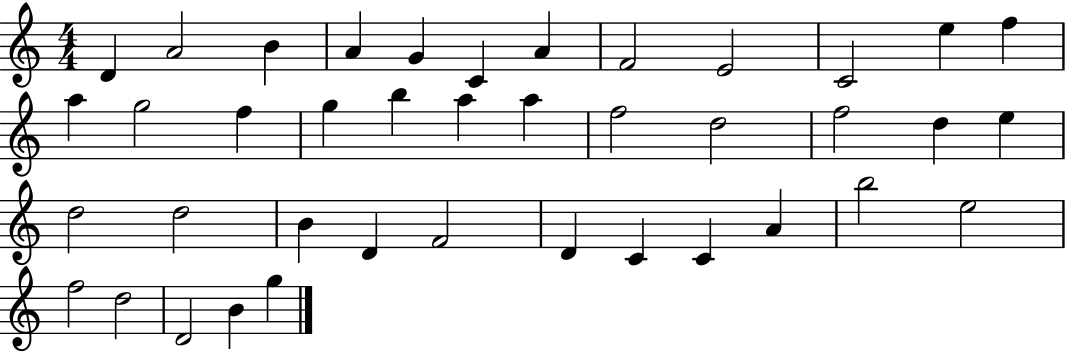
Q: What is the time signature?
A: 4/4